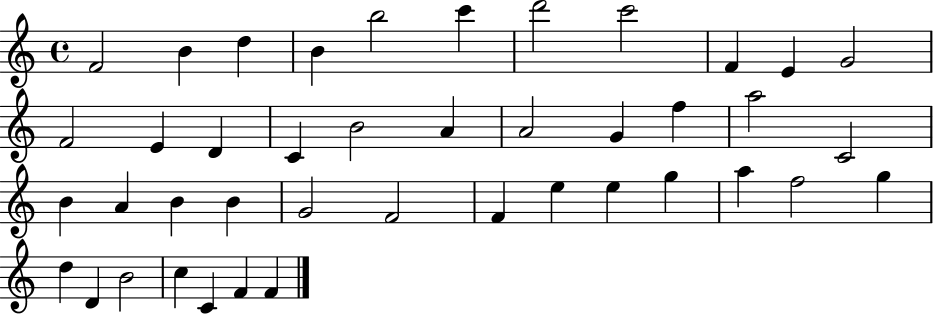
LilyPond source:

{
  \clef treble
  \time 4/4
  \defaultTimeSignature
  \key c \major
  f'2 b'4 d''4 | b'4 b''2 c'''4 | d'''2 c'''2 | f'4 e'4 g'2 | \break f'2 e'4 d'4 | c'4 b'2 a'4 | a'2 g'4 f''4 | a''2 c'2 | \break b'4 a'4 b'4 b'4 | g'2 f'2 | f'4 e''4 e''4 g''4 | a''4 f''2 g''4 | \break d''4 d'4 b'2 | c''4 c'4 f'4 f'4 | \bar "|."
}